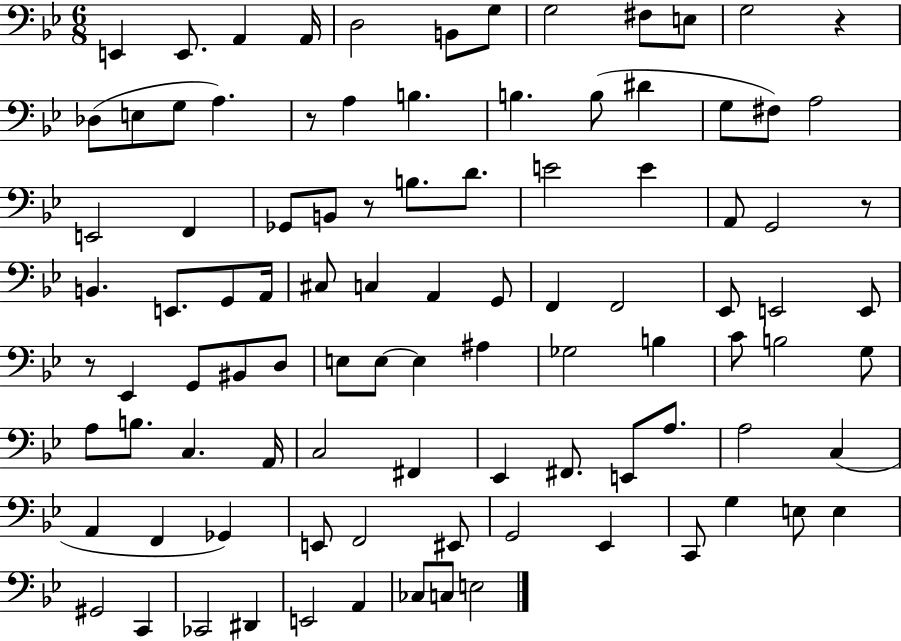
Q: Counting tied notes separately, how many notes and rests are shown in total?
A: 97